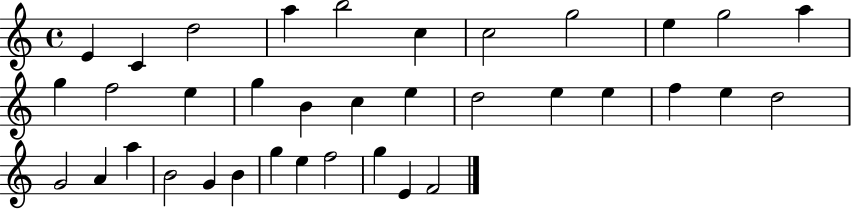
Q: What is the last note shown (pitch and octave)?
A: F4